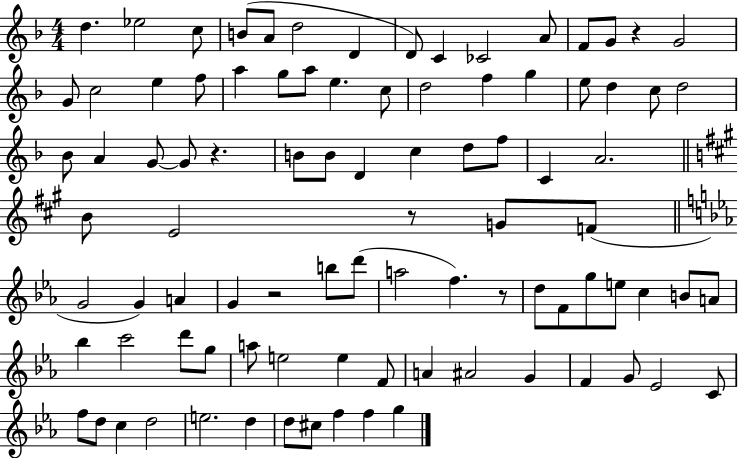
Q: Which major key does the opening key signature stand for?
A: F major